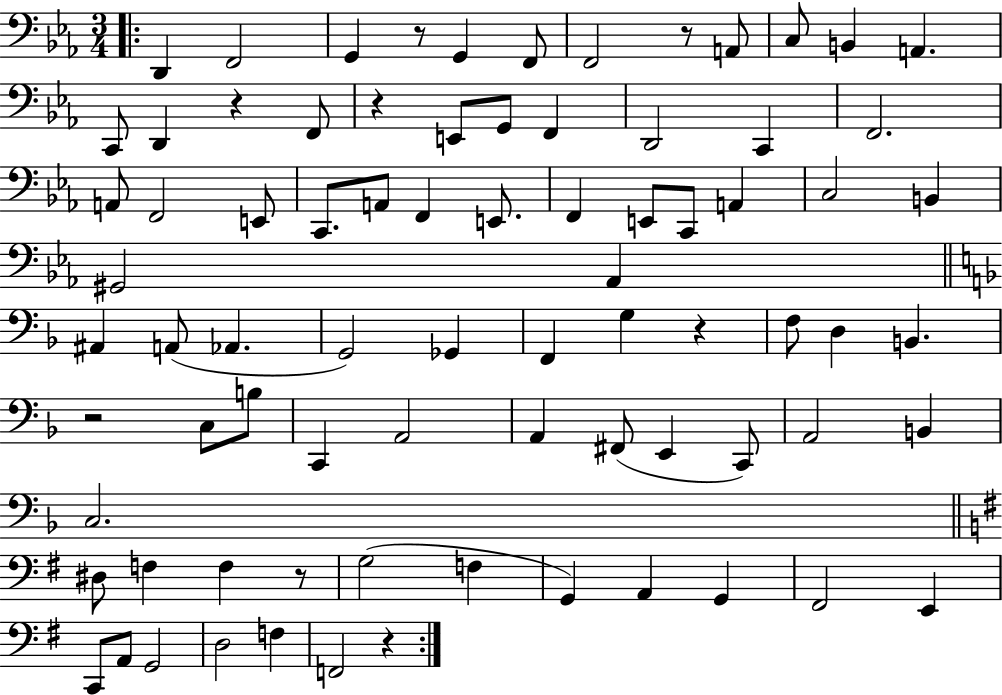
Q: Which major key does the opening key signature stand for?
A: Eb major